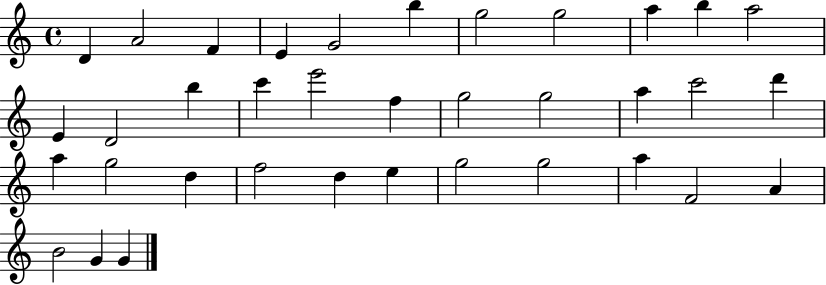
{
  \clef treble
  \time 4/4
  \defaultTimeSignature
  \key c \major
  d'4 a'2 f'4 | e'4 g'2 b''4 | g''2 g''2 | a''4 b''4 a''2 | \break e'4 d'2 b''4 | c'''4 e'''2 f''4 | g''2 g''2 | a''4 c'''2 d'''4 | \break a''4 g''2 d''4 | f''2 d''4 e''4 | g''2 g''2 | a''4 f'2 a'4 | \break b'2 g'4 g'4 | \bar "|."
}